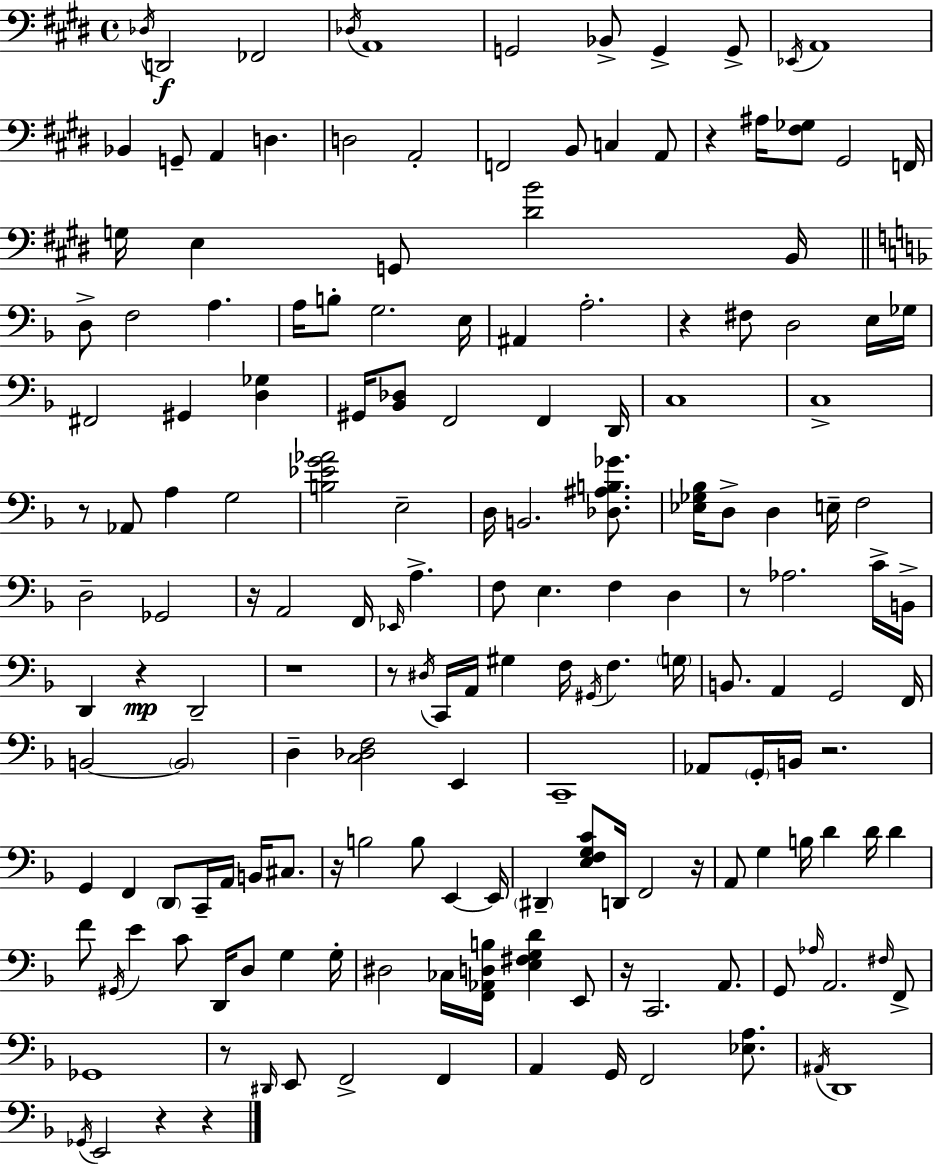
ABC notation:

X:1
T:
M:C
L:1/8
K:E clef=bass
{/_D,/2} !f!=D,,4 _F,,4 | {/_D,/2} A,,8 | =G,,4 !accent!_B,, !accent!=G,,2 !accent!=G,, | {/_E,,/2} A,,8 |
_B,,2 !tenuto!=G,, A,,2 =D,3 | =D,4 .A,,4 | =F,,4 B,, =C,2 A,, | z2 ^A,/2 [F,_G,] ^G,,4 =F,,/2 |
=G,/2 E,2 =G,, [DB]4 B,,/2 ||
K:F clef=bass
!accent!D, F,4 A,3 | A,/2 .=B, G,6 E,/2 | ^A,,2 .=A,6 | z2 ^F, D,4 E,/2 _G,/2 |
^F,,4 ^G,,2 [D,_G,]2 | ^G,,/2 [B,,_D,] F,,4 F,,2 =D,,/2 | C,8 | !accent!C,8 |
z _A,, =A,2 G,4 | [=B,_EG_A]4 !tenuto!=E,4 | D,/2 =B,,6 [_D,^A,=B,_G]3/2 | [_E,_G,B,]/2 !accent!D, D,2 !tenuto!=E,/2 F,4 |
!tenuto!D,4 _G,,4 | z/2 A,,4 F,,/2 {_E,,/2} !accent!A,3 | F, E,3 F,2 D,2 | z _A,6 !accent!C/2 !accent!=B,,/2 |
D,,2 !mp!z2 !tenuto!D,,4 | z8 | z {/^D,/2} C,,/2 A,,/2 ^G,2 F,/2 {/^G,,/2} F,3 =G,/2 | =B,,3/2 A,,2 G,,4 F,,/2 |
=B,,4- =B,,4 | !tenuto!D,2 [C,_D,F,]4 E,,2 | !tenuto!C,,8 | _A,, .G,,/2 =B,,/2 z6 |
G,,2 F,,2 D,, !tenuto!C,,/2 A,,/2 =B,,/2 ^C,3/2 | z/2 =B,4 =B, E,,2- E,,/2 | !tenuto!^D,,2 [E,F,G,C] =D,,/2 F,,4 z/2 | A,, G,2 =B,/2 D2 D/2 D2 |
F {/^G,,/2} E2 C D,,/2 D, =G,2 .=G,/2 | ^D,4 _C,/2 [F,,_A,,=D,=B,]/2 [E,^F,G,=D]2 E,, | z/2 C,,6 A,,3/2 | G,, {_A,/2} =A,,6 {^F,/2} !accent!=F,, |
_G,,8 | z {^D,,/2} E,, !accent!F,,4 F,,2 | A,,2 G,,/2 F,,4 [_E,A,]3/2 | {/^A,,/2} D,,8 |
{/_G,,/2} E,,4 z2 z2 |]